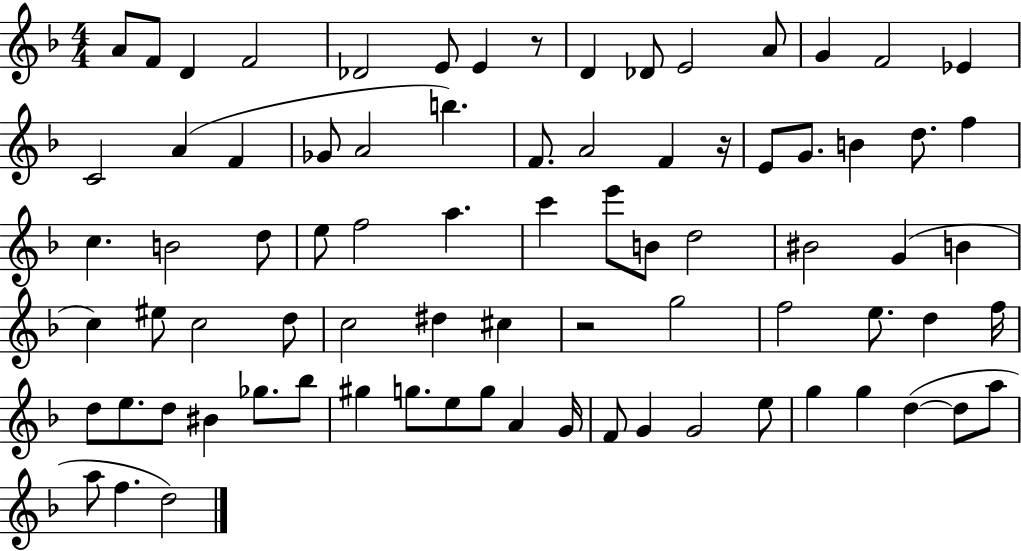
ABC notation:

X:1
T:
M:4/4
L:1/8
K:F
A F D2 F4 | _D4 E E2 z | D2 _D E4 A | G2 F4 _E2 |
C4 (A2 F2 | _G A4 =b3) | F3/2 A4 F2 z/2 | E G3/2 =B2 d3/2 f2 |
c3 =B4 d | e f4 a3 | c'2 e' =B d4 | ^B4 (G2 =B2 |
c2) ^e c4 d | c4 ^d2 ^c2 | z4 g4 | f4 e3/2 d2 f/2 |
d e3/2 d ^B2 _g3/2 _b | ^g2 =g3/2 e =g A2 =G/2 | F G2 G4 e | g2 g2 (d2- d a |
a f3 d4) |]